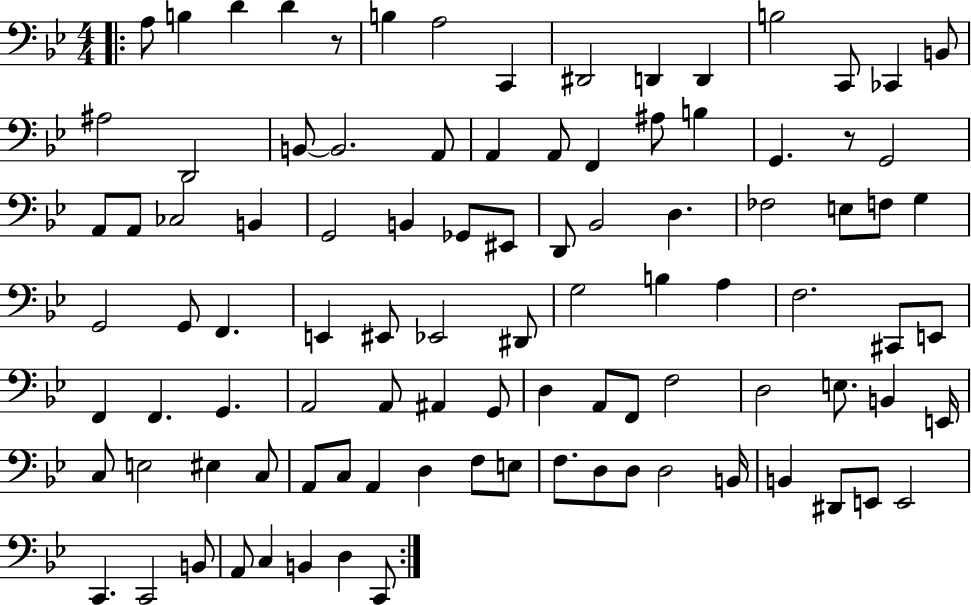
X:1
T:
M:4/4
L:1/8
K:Bb clef=bass
|: A, =B,2 D2 D2 z | =B,2 A,4 C,,2 | ^D,,4 =D,,2 =D,,2 | =B,4 C,, _C,,2 =B,, |
^A,4 D,,4 | =B,,- =B,,6 A,, | A,,2 A,, F,,2 ^A, =B,2 | G,,3 z G,,4 |
A,, A,, _C,4 =B,,2 | G,,4 =B,,2 _G,, ^E,, | D,, B,,4 D,3 | _F,4 =E, =F, G,2 |
G,,4 G,, F,,3 | =E,,2 ^E,, _E,,4 ^D,, | G,4 =B,2 A,2 | F,6 ^C,, =E,, |
F,,2 F,,3 G,,3 | A,,4 A,, ^A,,2 G,, | D,2 A,, F,, F,4 | D,4 =E,3/2 =B,,2 =E,,/2 |
C, =E,4 ^E,2 C, | A,, C, A,,2 D,2 F, =E, | F,3/2 D, D, D,4 =B,,/2 | =B,,2 ^D,, =E,, =E,,4 |
C,,3 C,,4 =B,, | A,, C,2 =B,,2 D,2 C,, :|